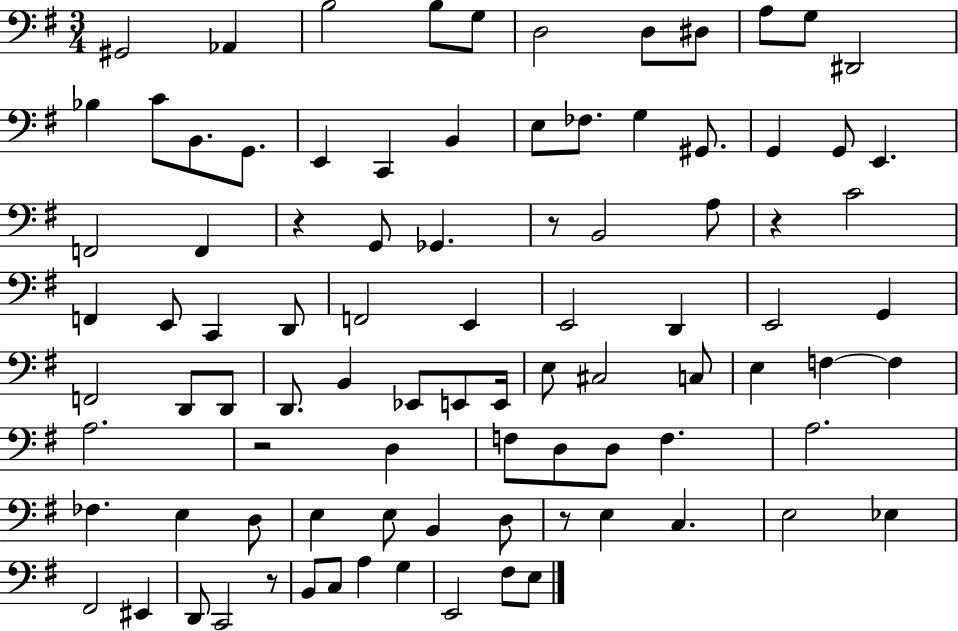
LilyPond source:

{
  \clef bass
  \numericTimeSignature
  \time 3/4
  \key g \major
  gis,2 aes,4 | b2 b8 g8 | d2 d8 dis8 | a8 g8 dis,2 | \break bes4 c'8 b,8. g,8. | e,4 c,4 b,4 | e8 fes8. g4 gis,8. | g,4 g,8 e,4. | \break f,2 f,4 | r4 g,8 ges,4. | r8 b,2 a8 | r4 c'2 | \break f,4 e,8 c,4 d,8 | f,2 e,4 | e,2 d,4 | e,2 g,4 | \break f,2 d,8 d,8 | d,8. b,4 ees,8 e,8 e,16 | e8 cis2 c8 | e4 f4~ f4 | \break a2. | r2 d4 | f8 d8 d8 f4. | a2. | \break fes4. e4 d8 | e4 e8 b,4 d8 | r8 e4 c4. | e2 ees4 | \break fis,2 eis,4 | d,8 c,2 r8 | b,8 c8 a4 g4 | e,2 fis8 e8 | \break \bar "|."
}